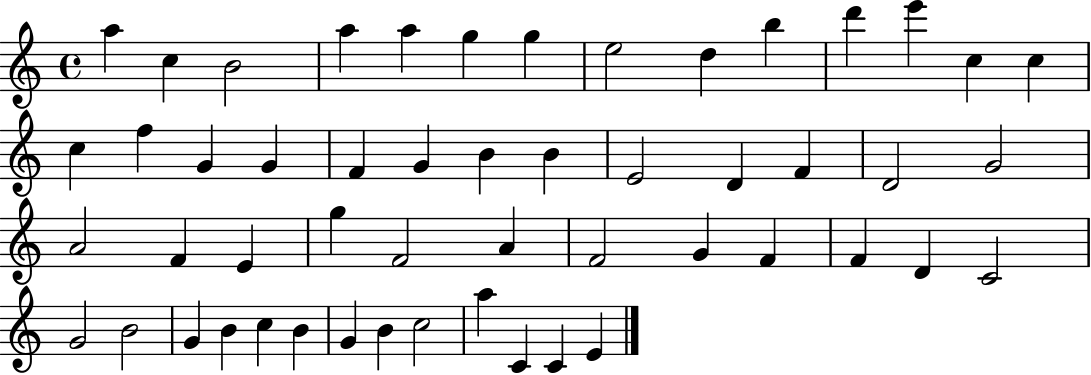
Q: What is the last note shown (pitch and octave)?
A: E4